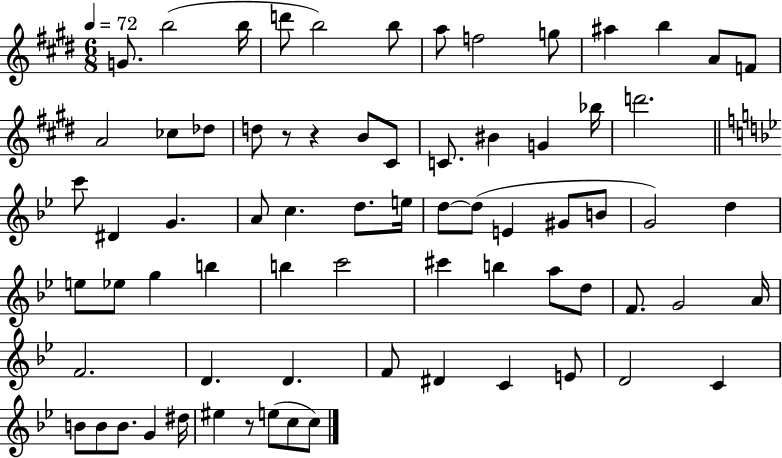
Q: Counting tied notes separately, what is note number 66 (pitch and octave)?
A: E#5